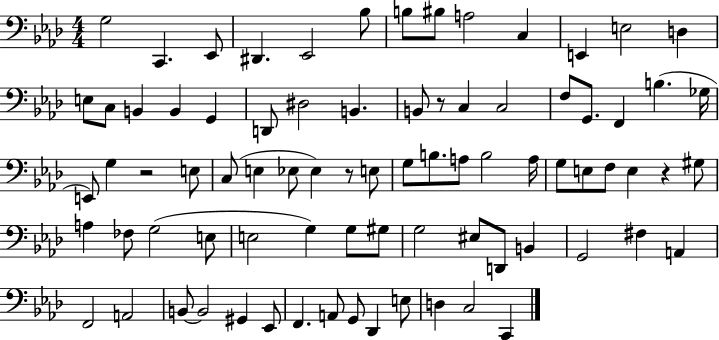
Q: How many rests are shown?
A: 4